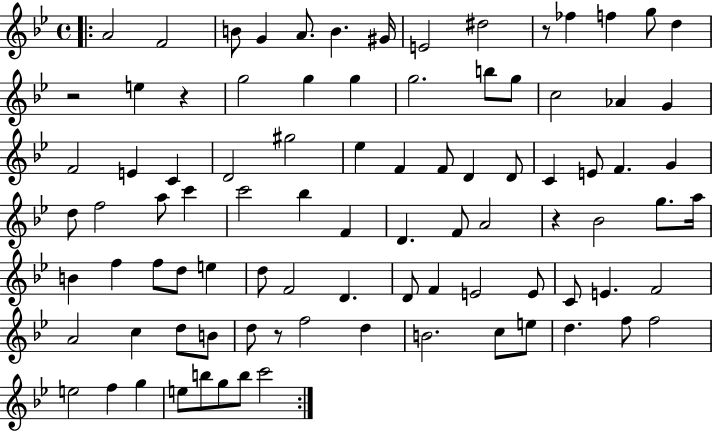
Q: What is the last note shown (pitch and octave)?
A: C6